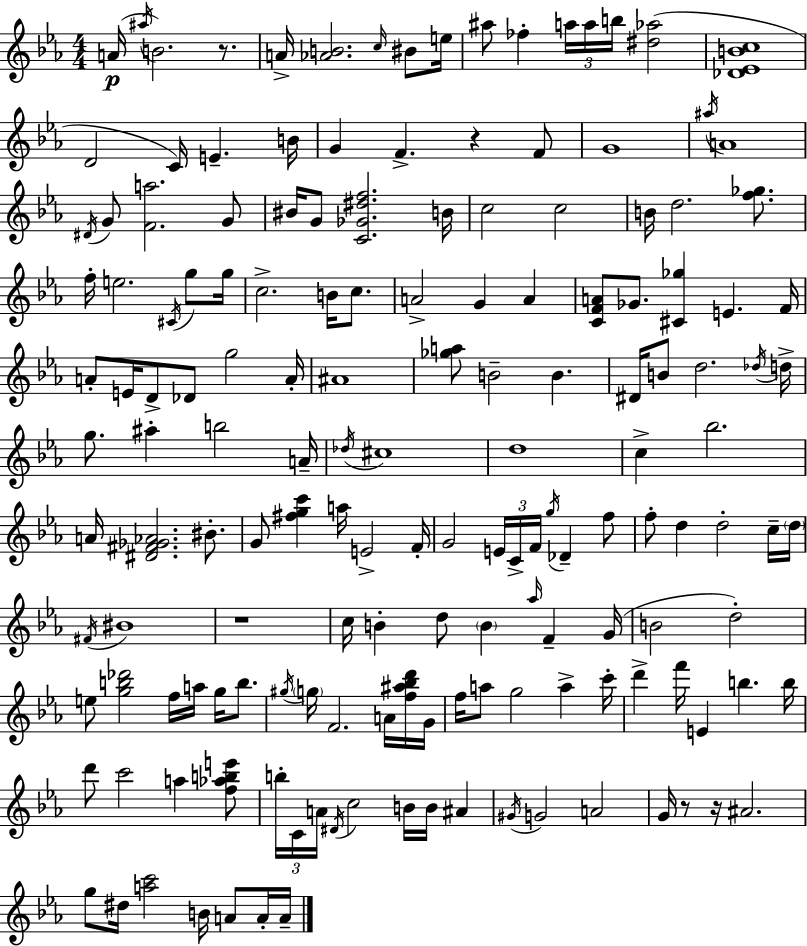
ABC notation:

X:1
T:
M:4/4
L:1/8
K:Eb
(!p!=A/2 {/^a/2} =B6) z3/2 | !accent!=A/2 [_A=B]6 {c/2} ^B =e/2 | ^a ._f2 (3=a/2 =a/2 =b/2 ([^d_a]4 | [_DE=Bc]8 |
D4 C/2) !tenuto!=E3 =B/2 | G2 !accent!F3 z2 F | G8 | {/^a/2} =A8 |
{/^D/2} G [F=a]6 G | ^B/2 G [C_G^df]6 =B/2 | c4 c4 | =B/2 d6 [f_g]3/2 |
.f/2 =e6 {/^C/2} g g/2 | !accent!c6 =B/2 c3/2 | !accent!=A4 G2 =A2 | [CF=A] _G3/2 [^C_g]2 =E3 F/2 |
.=A =E/2 !accent!D _D g4 .=A/2 | ^A8 | [_g=a] !tenuto!=B4 =B3 | ^D/2 =B =d6 {/_d/2} !accent!=d/2 |
g3/2 .^a2 =b4 !tenuto!=A/2 | {/_d/2} ^c8 | d8 | !accent!c2 b6 |
=A/2 [^D^F_G_A]6 .^B3/2 | G [^fgc']2 =a/2 !accent!=E4 .=F/2 | G4 (3=E/2 !accent!C/2 F/2 {/g/2} !tenuto!_D2 f | .f d2 .d4 !tenuto!c/2 d/2 |
{/^F/2} ^B8 | z8 | c/2 .=B2 d =B2 {a/2} !tenuto!F2 (G/2 | =B4 .d4) |
=e [g=b_d']4 f/2 =a/2 g/2 =b3/2 | {/^g/2} =g/2 F6 =A/2 [f^abd']/2 =G/2 | f/2 =a g4 !accent!=a2 .c'/2 | !accent!d'2 f'/2 =E2 =b3 =b/2 |
d' c'4 =a2 [f_a=b=e'] | (3.=b/2 C/2 =A/2 {/^D/2} c4 =B/2 =B/2 ^A2 | {/^G/2} =G4 =A4 | G/2 z z/2 ^A6 |
g ^d/2 [=ac']4 =B/2 =A .=A/2 !tenuto!=A/2 |]